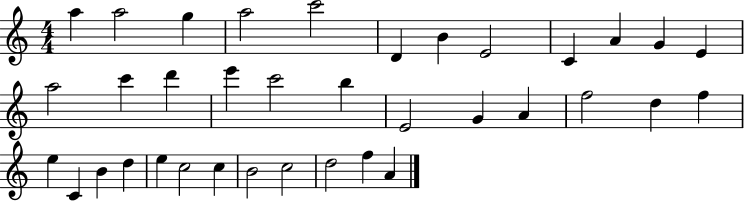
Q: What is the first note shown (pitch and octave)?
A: A5